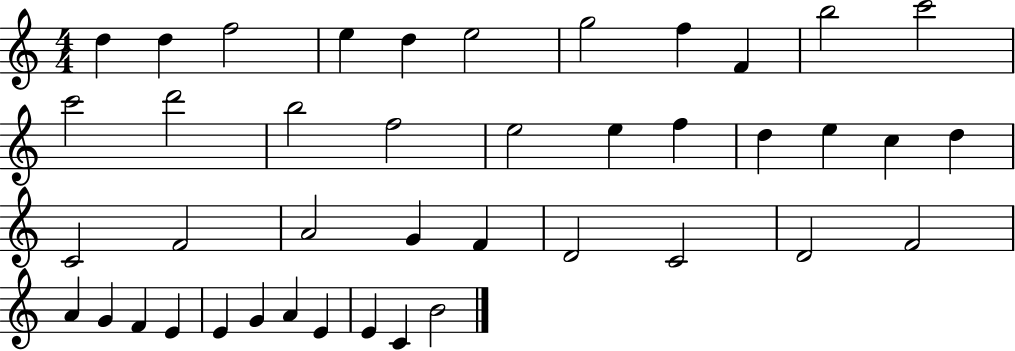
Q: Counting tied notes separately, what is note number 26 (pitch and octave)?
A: G4